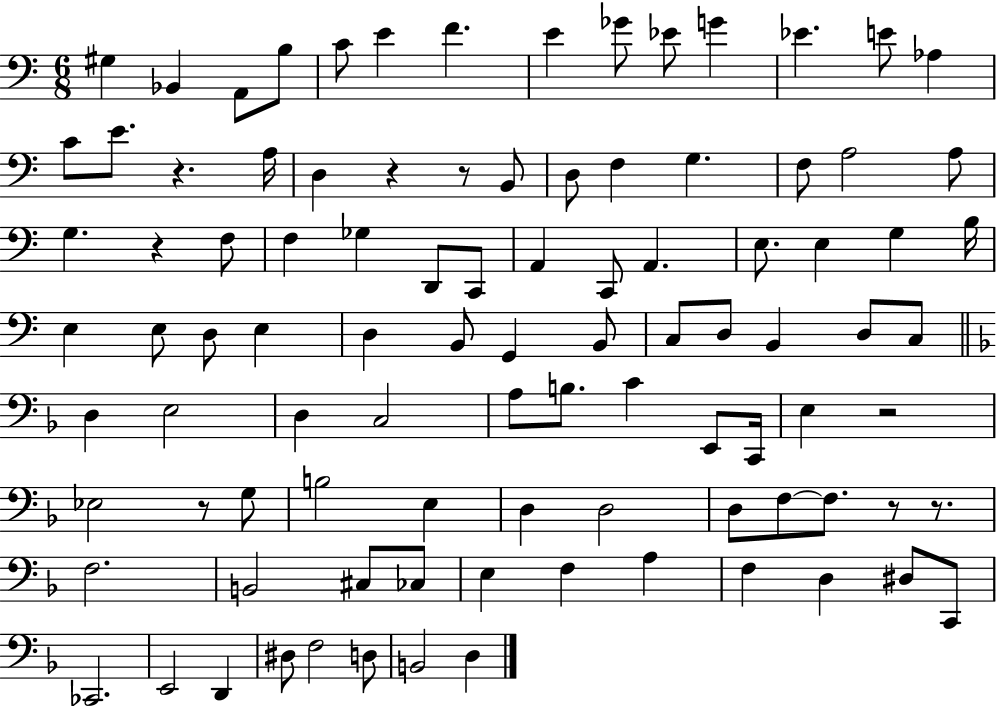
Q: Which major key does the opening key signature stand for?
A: C major